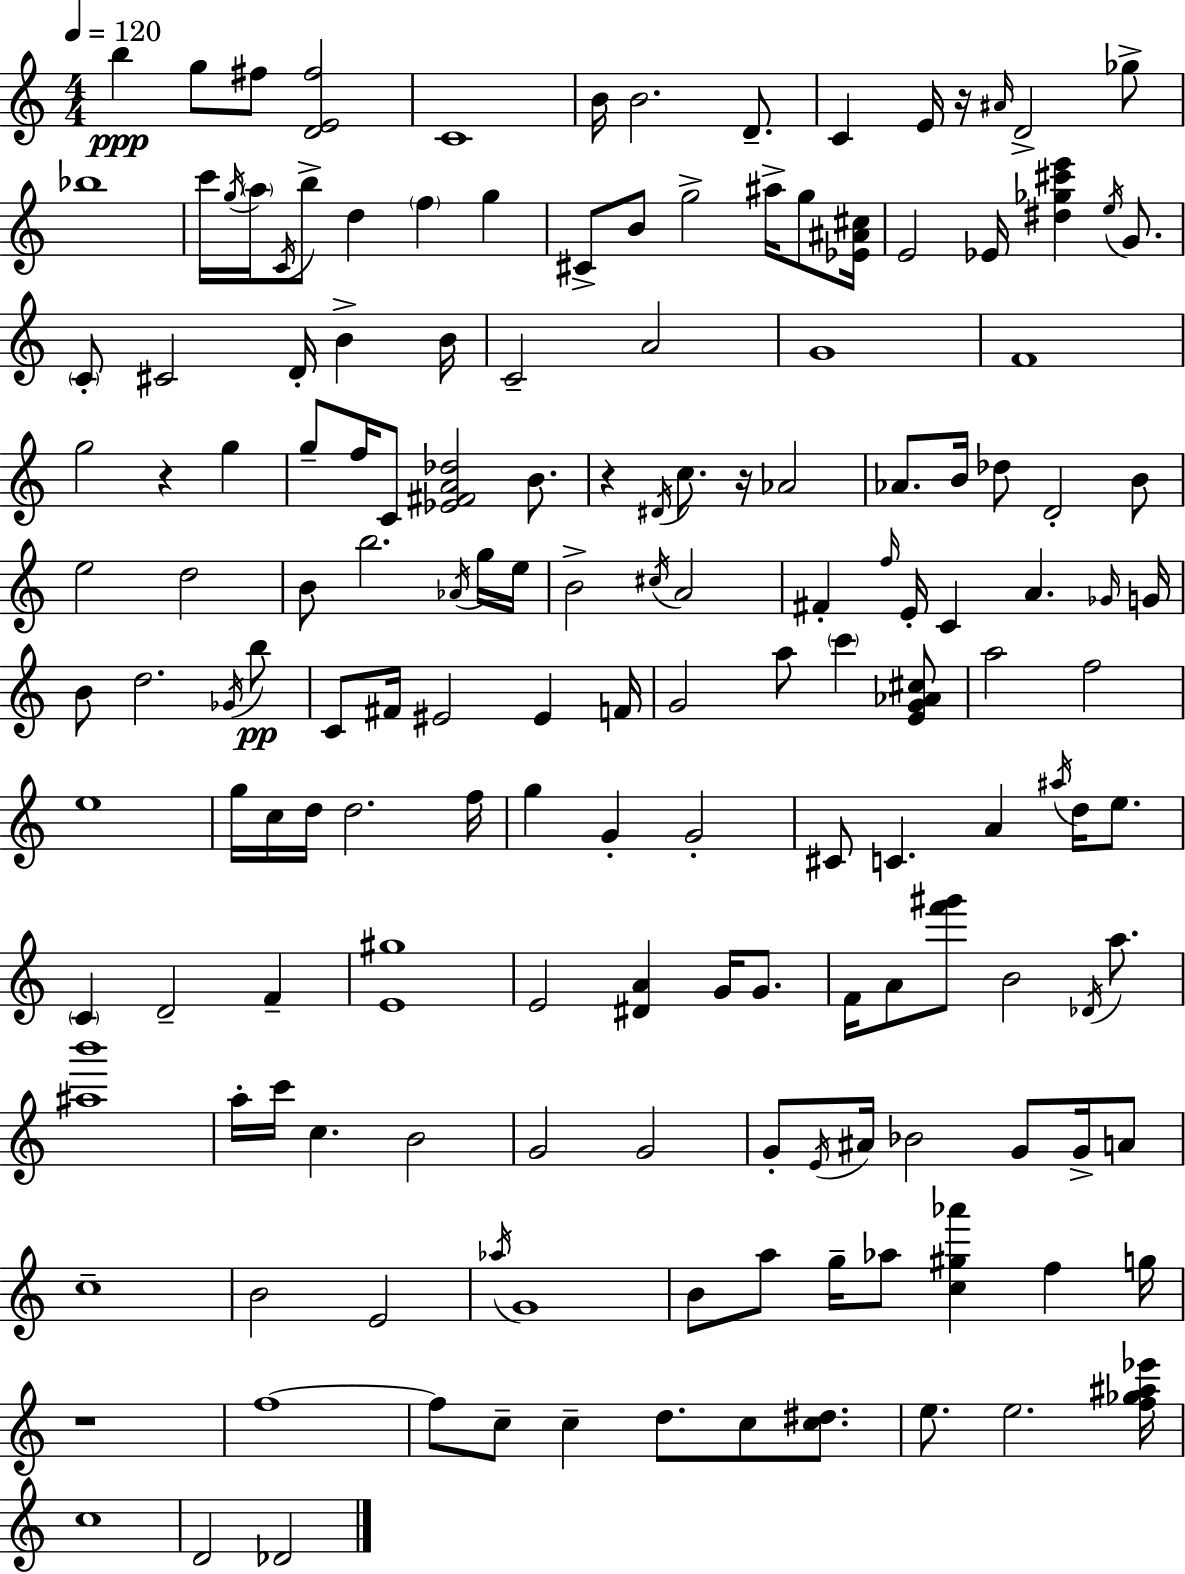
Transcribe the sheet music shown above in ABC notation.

X:1
T:
M:4/4
L:1/8
Q:1/4=120
K:C
!ppp!b2 g ^f [DE^f]4 | C8 | B/2 B6 !tenuto!D3/2 | C2 E/2 z/2 {^A/2} !accent!D4 !accent!_g |
_b8 | c'/2 {/g/2} a/2 {/C/2} !accent!b d2 f2 g2 | !accent!^C B !accent!g4 !accent!^a/2 g [_E^A^c]/2 | E4 _E/2 [^d_g^c'=e']2 {/=e/2} =G3/2 |
.C ^C4 .D/2 !accent!B2 B/2 | !tenuto!C4 A4 | G8 | F8 |
g4 z2 g2 | !tenuto!g f/2 C [_E^FA_d]4 B3/2 | z2 {/^D/2} c3/2 z/2 _A4 | _A3/2 B/2 _d .=D4 B |
e4 d4 | B b6 {/_A/2} g/2 e/2 | !accent!B4 {/^c/2} A4 | .^F2 {=f/2} .E/2 C2 A3 {_G/2} =G/2 |
B d6 {/_G/2} !pp!b | C ^F/2 ^E4 ^E2 =F/2 | G4 a c'2 [EG_A^c] | a4 f4 |
e8 | g/2 c/2 d/2 d6 f/2 | g2 .G2 .G4 | ^C =C3 A2 {/^a/2} d/2 e3/2 |
C2 !tenuto!D4 !tenuto!F2 | [E^g]8 | E4 [^DA]2 G/2 G3/2 | F/2 A [f'^g'] B4 {/_D/2} a3/2 |
[^ab']8 | .a/2 c'/2 c3 B4 | G4 G4 | .G {/E/2} ^A/2 _B4 G !accent!G/2 =A |
!tenuto!c8 | B4 E4 | {/_a/2} G8 | B a !tenuto!g/2 _a [c^g_a']2 f2 =g/2 |
z8 | f8- | f !tenuto!c !tenuto!c2 d3/2 c [c^d]3/2 | e3/2 e6 [f_g^a_e']/2 |
c8 | D4 _D4 |]